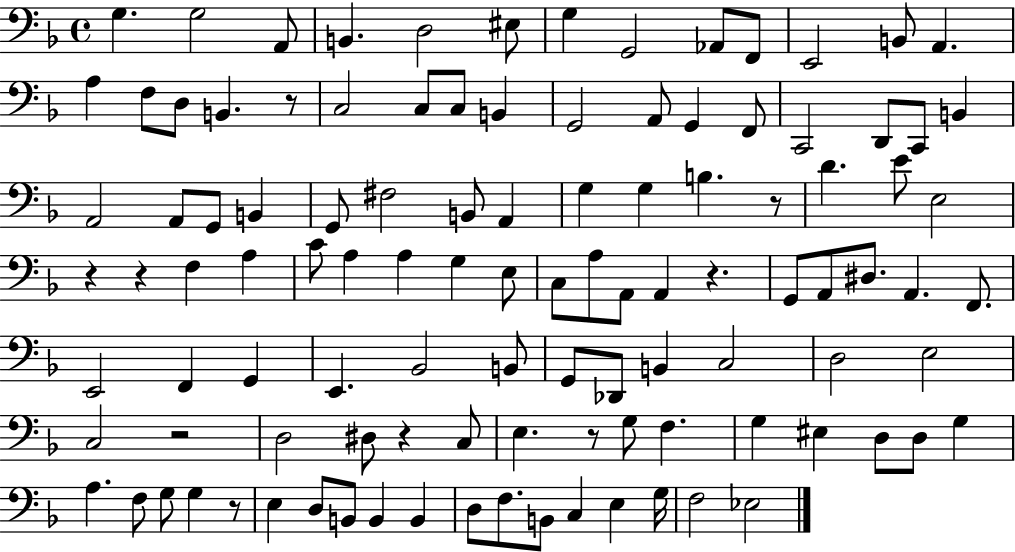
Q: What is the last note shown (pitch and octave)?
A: Eb3